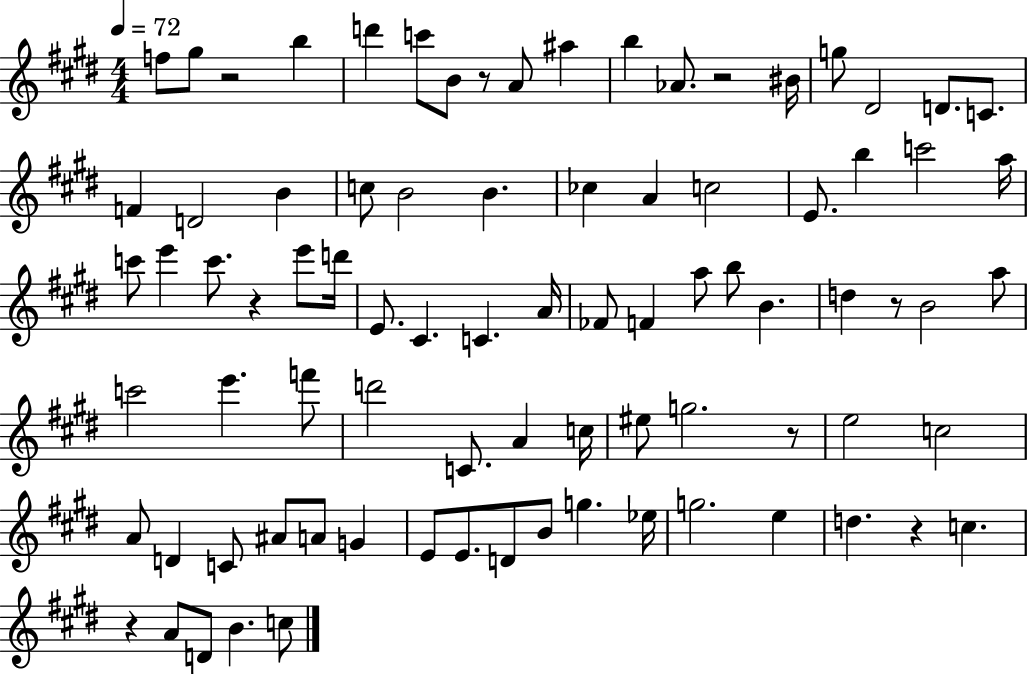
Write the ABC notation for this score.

X:1
T:
M:4/4
L:1/8
Q:1/4=72
K:E
=f g z4 b2 | =d'2 =c' B z A ^a2 | b2 _A3/2 z4 ^B/2 | =g D4 =D3/2 =C3/2 |
=F2 =D4 B2 | =c B4 B3 | _c2 A2 =c4 | E3/2 b2 =c'4 a/2 |
=c' e'2 =c'3/2 z2 e' =d'/2 | E3/2 C3 =C3 A/2 | _F =F2 a b B3 | =d2 z B4 a |
=c'4 e'3 =f' | =d'4 =C3/2 A2 =c/2 | ^e =g6 z | e4 =c4 |
A =D2 =C ^A =A =G2 | E E3/2 =D B =g3 _e/2 | =g6 e2 | =d3 z2 =c3 |
z2 A =D B3 =c |]